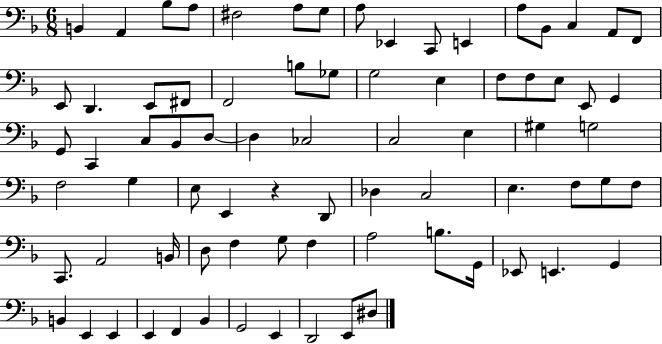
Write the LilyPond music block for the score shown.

{
  \clef bass
  \numericTimeSignature
  \time 6/8
  \key f \major
  b,4 a,4 bes8 a8 | fis2 a8 g8 | a8 ees,4 c,8 e,4 | a8 bes,8 c4 a,8 f,8 | \break e,8 d,4. e,8 fis,8 | f,2 b8 ges8 | g2 e4 | f8 f8 e8 e,8 g,4 | \break g,8 c,4 c8 bes,8 d8~ | d4 ces2 | c2 e4 | gis4 g2 | \break f2 g4 | e8 e,4 r4 d,8 | des4 c2 | e4. f8 g8 f8 | \break c,8. a,2 b,16 | d8 f4 g8 f4 | a2 b8. g,16 | ees,8 e,4. g,4 | \break b,4 e,4 e,4 | e,4 f,4 bes,4 | g,2 e,4 | d,2 e,8 dis8 | \break \bar "|."
}